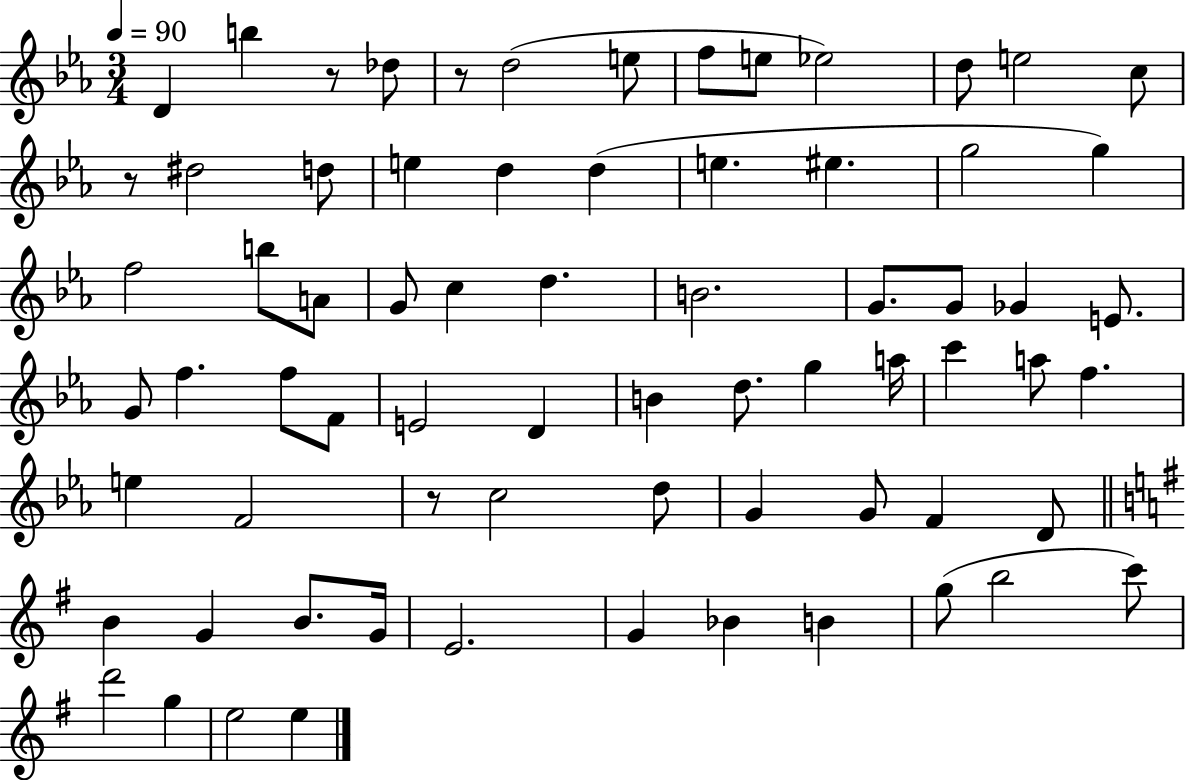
D4/q B5/q R/e Db5/e R/e D5/h E5/e F5/e E5/e Eb5/h D5/e E5/h C5/e R/e D#5/h D5/e E5/q D5/q D5/q E5/q. E#5/q. G5/h G5/q F5/h B5/e A4/e G4/e C5/q D5/q. B4/h. G4/e. G4/e Gb4/q E4/e. G4/e F5/q. F5/e F4/e E4/h D4/q B4/q D5/e. G5/q A5/s C6/q A5/e F5/q. E5/q F4/h R/e C5/h D5/e G4/q G4/e F4/q D4/e B4/q G4/q B4/e. G4/s E4/h. G4/q Bb4/q B4/q G5/e B5/h C6/e D6/h G5/q E5/h E5/q